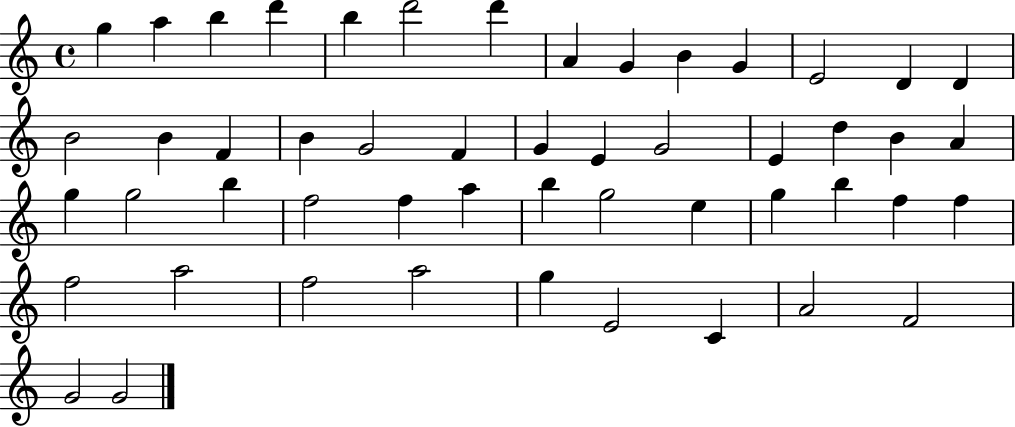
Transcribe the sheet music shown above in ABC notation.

X:1
T:
M:C
L:1/8
K:C
g2 a2 b2 d'2 | b2 d'4 d'2 | A2 G2 B2 G2 | E4 D2 D2 |
B4 B2 F2 | B2 G4 F2 | G2 E2 G4 | E2 d2 B2 A2 |
g2 g4 b2 | f4 f2 a2 | b2 g4 e2 | g2 b2 f2 f2 |
f4 a4 | f4 a4 | g2 E4 C2 | A4 F4 |
G4 G4 |]